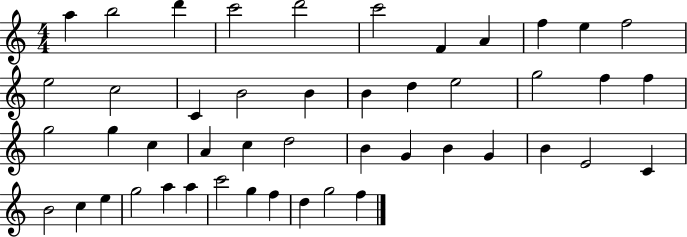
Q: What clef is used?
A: treble